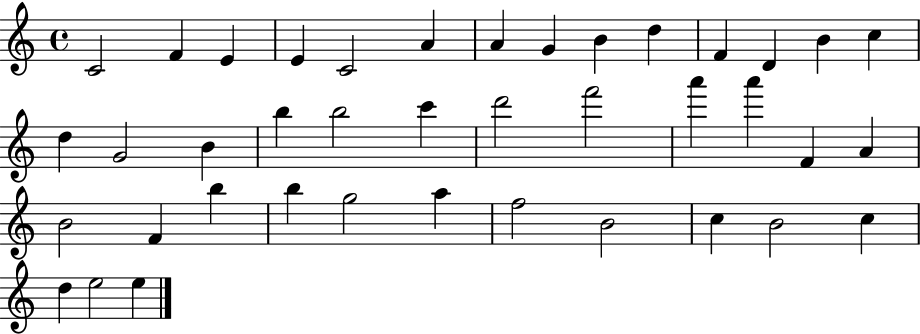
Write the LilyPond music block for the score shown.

{
  \clef treble
  \time 4/4
  \defaultTimeSignature
  \key c \major
  c'2 f'4 e'4 | e'4 c'2 a'4 | a'4 g'4 b'4 d''4 | f'4 d'4 b'4 c''4 | \break d''4 g'2 b'4 | b''4 b''2 c'''4 | d'''2 f'''2 | a'''4 a'''4 f'4 a'4 | \break b'2 f'4 b''4 | b''4 g''2 a''4 | f''2 b'2 | c''4 b'2 c''4 | \break d''4 e''2 e''4 | \bar "|."
}